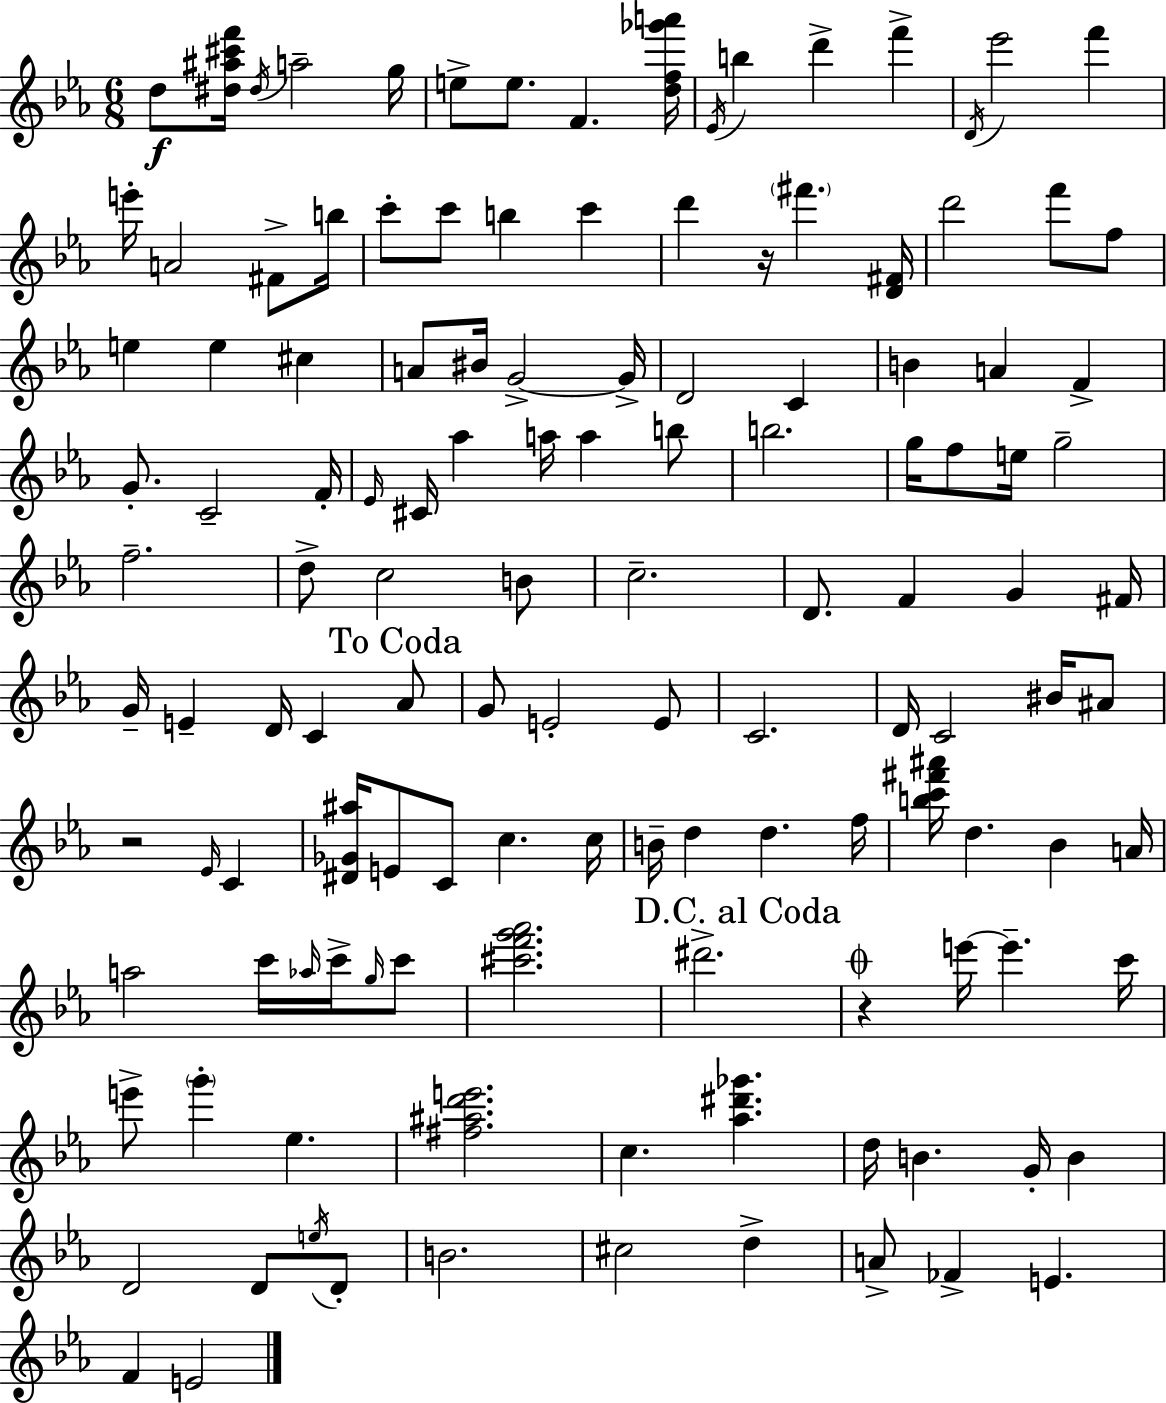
{
  \clef treble
  \numericTimeSignature
  \time 6/8
  \key c \minor
  d''8\f <dis'' ais'' cis''' f'''>16 \acciaccatura { dis''16 } a''2-- g''16 | e''8-> e''8. f'4. <d'' f'' ges''' a'''>16 | \acciaccatura { ees'16 } b''4 d'''4-> f'''4-> | \acciaccatura { d'16 } ees'''2 f'''4 | \break e'''16-. a'2 fis'8-> b''16 | c'''8-. c'''8 b''4 c'''4 | d'''4 r16 \parenthesize fis'''4. <d' fis'>16 | d'''2 f'''8 f''8 | \break e''4 e''4 cis''4 | a'8 bis'16 g'2->~ g'16-> | d'2 c'4 | b'4 a'4 f'4-> | \break g'8.-. c'2-- f'16-. | \grace { ees'16 } cis'16 aes''4 a''16 a''4 b''8 | b''2. | g''16 f''8 e''16 g''2-- | \break f''2.-- | d''8-> c''2 b'8 | c''2.-- | d'8. f'4 g'4 fis'16 | \break g'16-- e'4-- d'16 c'4 aes'8 | \once \override Score.RehearsalMark.break-visibility = #begin-of-line-invisible \once \override Score.RehearsalMark.self-alignment-X = #RIGHT \mark "To Coda" g'8 e'2-. e'8 | c'2. | d'16 c'2 bis'16 ais'8 | \break r2 \grace { ees'16 } c'4 | <dis' ges' ais''>16 e'8 c'8 c''4. c''16 | b'16-- d''4 d''4. f''16 | <b'' c''' fis''' ais'''>16 d''4. bes'4 a'16 | \break a''2 c'''16 \grace { aes''16 } c'''16-> \grace { g''16 } c'''8 | <cis''' f''' g''' aes'''>2. | dis'''2.-> | \once \override Score.RehearsalMark.break-visibility = #begin-of-line-invisible \once \override Score.RehearsalMark.self-alignment-X = #RIGHT \mark "D.C. al Coda" <>^\markup { \musicglyph "scripts.coda" } r4 e'''16~ e'''4.-- c'''16 | \break e'''8-> \parenthesize g'''4-. ees''4. | <fis'' ais'' d''' e'''>2. | c''4. <aes'' dis''' ges'''>4. | d''16 b'4. g'16-. b'4 | \break d'2 d'8 \acciaccatura { e''16 } d'8-. | b'2. | cis''2 d''4-> | a'8-> fes'4-> e'4. | \break f'4 e'2 | \bar "|."
}